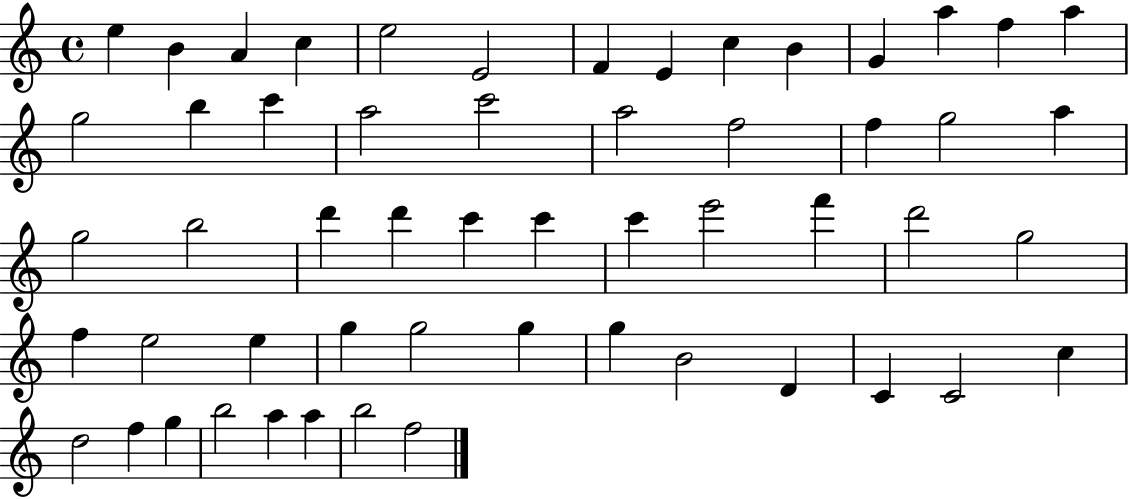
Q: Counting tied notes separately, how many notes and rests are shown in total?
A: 55